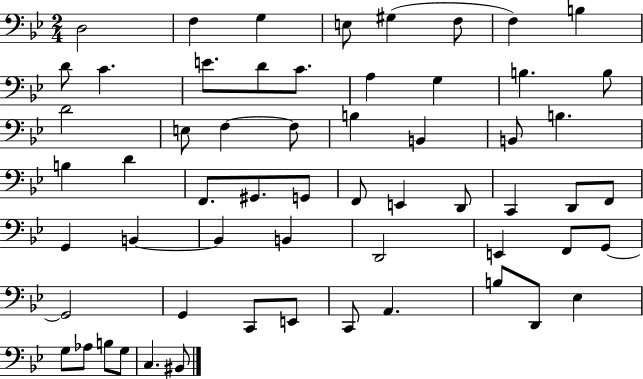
D3/h F3/q G3/q E3/e G#3/q F3/e F3/q B3/q D4/e C4/q. E4/e. D4/e C4/e. A3/q G3/q B3/q. B3/e D4/h E3/e F3/q F3/e B3/q B2/q B2/e B3/q. B3/q D4/q F2/e. G#2/e. G2/e F2/e E2/q D2/e C2/q D2/e F2/e G2/q B2/q B2/q B2/q D2/h E2/q F2/e G2/e G2/h G2/q C2/e E2/e C2/e A2/q. B3/e D2/e Eb3/q G3/e Ab3/e B3/e G3/e C3/q. B#2/e